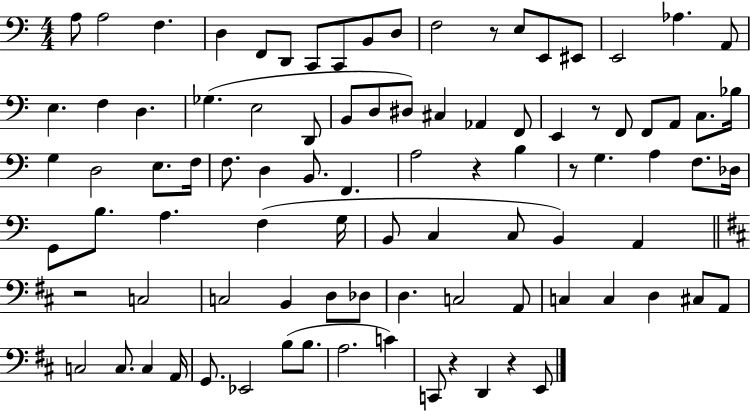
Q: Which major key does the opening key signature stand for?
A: C major